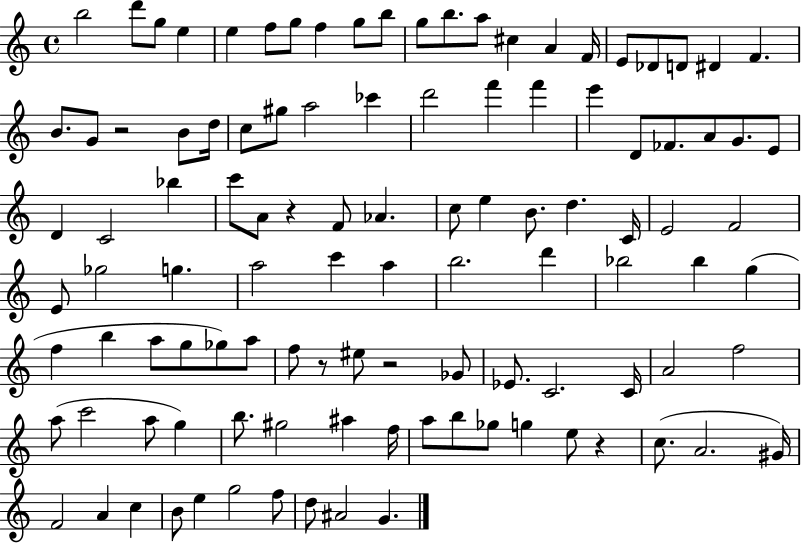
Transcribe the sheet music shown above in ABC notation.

X:1
T:
M:C
L:1/8
K:C
b4 d' g e2 | e2 f g f2 g b | g b3/2 a ^c2 A2 F/2 | E _D =D ^D2 F3 |
B3/2 G z4 B d/2 | c ^g a4 _c'2 | d'4 f'2 f'2 | e'2 D _F3/2 A G3/2 E |
D2 C4 _b2 | c' A z2 F _A3 | c e2 B3/2 d3 C/2 | E4 F4 |
E _g4 =g3 | a4 c'2 a2 | b6 d'2 | _b4 _b2 (g2 |
f2 b2 a g _g) a | f z ^e z4 _G | _E3/2 C6 C/2 | A4 f4 |
(a c'4 a g2) | b3/2 ^g4 ^a2 f/2 | a b _g =g2 e z2 | (c3/2 A6 ^G/2) |
F4 A2 c2 | B e2 g4 f | d ^A4 G3 |]